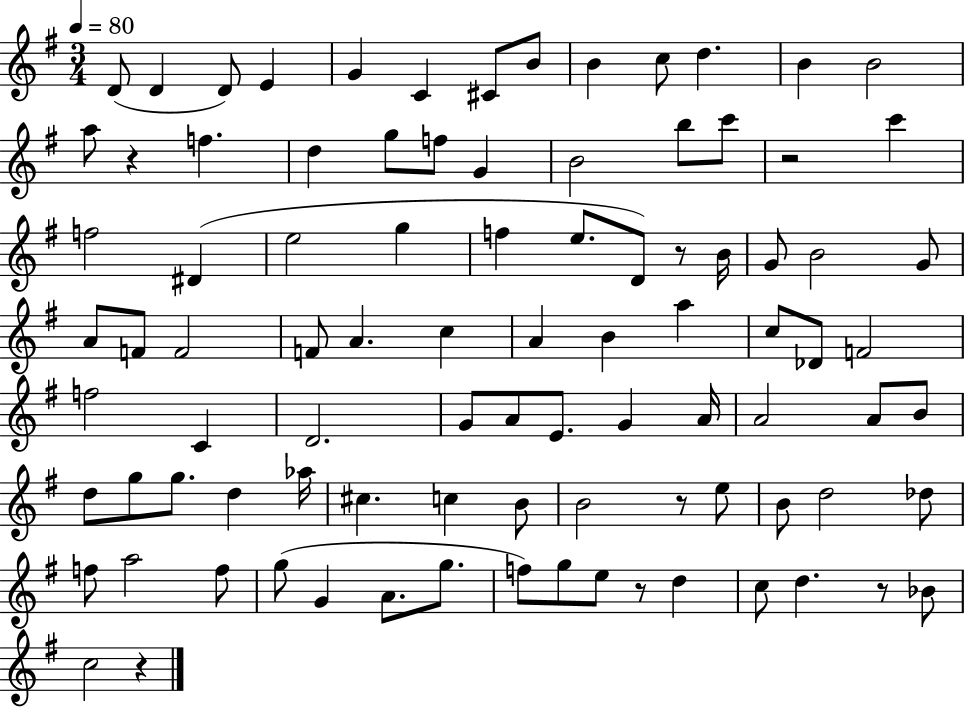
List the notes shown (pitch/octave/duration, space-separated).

D4/e D4/q D4/e E4/q G4/q C4/q C#4/e B4/e B4/q C5/e D5/q. B4/q B4/h A5/e R/q F5/q. D5/q G5/e F5/e G4/q B4/h B5/e C6/e R/h C6/q F5/h D#4/q E5/h G5/q F5/q E5/e. D4/e R/e B4/s G4/e B4/h G4/e A4/e F4/e F4/h F4/e A4/q. C5/q A4/q B4/q A5/q C5/e Db4/e F4/h F5/h C4/q D4/h. G4/e A4/e E4/e. G4/q A4/s A4/h A4/e B4/e D5/e G5/e G5/e. D5/q Ab5/s C#5/q. C5/q B4/e B4/h R/e E5/e B4/e D5/h Db5/e F5/e A5/h F5/e G5/e G4/q A4/e. G5/e. F5/e G5/e E5/e R/e D5/q C5/e D5/q. R/e Bb4/e C5/h R/q